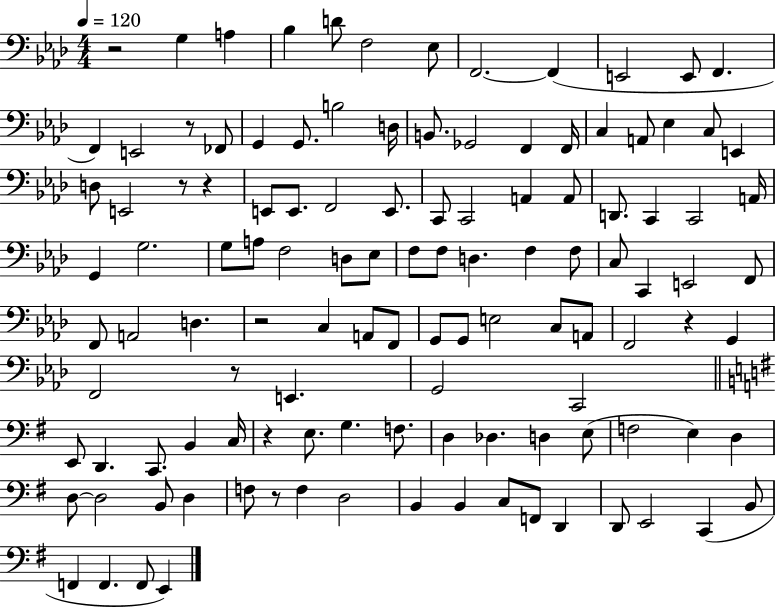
R/h G3/q A3/q Bb3/q D4/e F3/h Eb3/e F2/h. F2/q E2/h E2/e F2/q. F2/q E2/h R/e Fb2/e G2/q G2/e. B3/h D3/s B2/e. Gb2/h F2/q F2/s C3/q A2/e Eb3/q C3/e E2/q D3/e E2/h R/e R/q E2/e E2/e. F2/h E2/e. C2/e C2/h A2/q A2/e D2/e. C2/q C2/h A2/s G2/q G3/h. G3/e A3/e F3/h D3/e Eb3/e F3/e F3/e D3/q. F3/q F3/e C3/e C2/q E2/h F2/e F2/e A2/h D3/q. R/h C3/q A2/e F2/e G2/e G2/e E3/h C3/e A2/e F2/h R/q G2/q F2/h R/e E2/q. G2/h C2/h E2/e D2/q. C2/e. B2/q C3/s R/q E3/e. G3/q. F3/e. D3/q Db3/q. D3/q E3/e F3/h E3/q D3/q D3/e D3/h B2/e D3/q F3/e R/e F3/q D3/h B2/q B2/q C3/e F2/e D2/q D2/e E2/h C2/q B2/e F2/q F2/q. F2/e E2/q